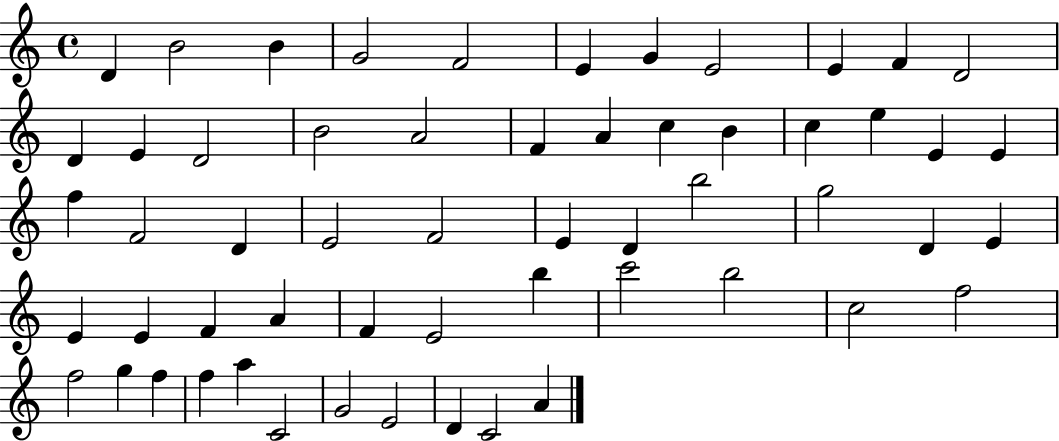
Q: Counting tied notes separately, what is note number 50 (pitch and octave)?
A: F5